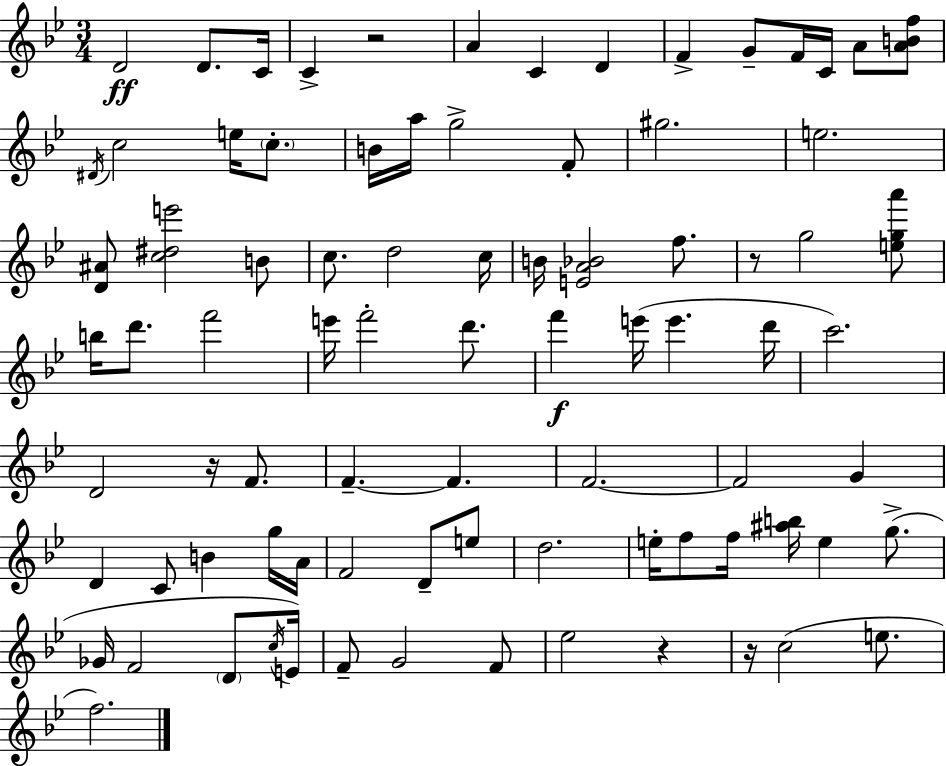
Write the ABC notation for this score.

X:1
T:
M:3/4
L:1/8
K:Bb
!ff!D4 D3/2 C/2 | !accent!C2 z4 | A2 C2 D2 | !accent!F2 !tenuto!G F/2 C/2 A [A=Bf] |
{/^D/2} c4 =e/2 .c3/2 | =B/2 a/2 !accent!g4 .F | ^g6 | =e6 |
[D^A] [c^d=e']4 =B | c3/2 d4 c/2 | =B/2 [=EA_B]4 f3/2 | z g4 [=ega'] |
=b/2 d'3/2 f'4 | =e'/2 .f'4 d'3/2 | !f!f'2 (=e'/2 =e'3 d'/2 | c'6) |
D4 z/2 F3/2 | !tenuto!F3- F3 | F6- | F4 G2 |
D2 C =B2 g/2 A/2 | F4 !tenuto!D =e | d6 | .=e/2 f f/2 [^a=b]/2 =e2 (!accent!g3/2 |
_G/2 F4 D {/c/2} =E/2) | !tenuto!F G4 F | e4 z2 | z/2 (c4 =e3/2 |
f6) |]